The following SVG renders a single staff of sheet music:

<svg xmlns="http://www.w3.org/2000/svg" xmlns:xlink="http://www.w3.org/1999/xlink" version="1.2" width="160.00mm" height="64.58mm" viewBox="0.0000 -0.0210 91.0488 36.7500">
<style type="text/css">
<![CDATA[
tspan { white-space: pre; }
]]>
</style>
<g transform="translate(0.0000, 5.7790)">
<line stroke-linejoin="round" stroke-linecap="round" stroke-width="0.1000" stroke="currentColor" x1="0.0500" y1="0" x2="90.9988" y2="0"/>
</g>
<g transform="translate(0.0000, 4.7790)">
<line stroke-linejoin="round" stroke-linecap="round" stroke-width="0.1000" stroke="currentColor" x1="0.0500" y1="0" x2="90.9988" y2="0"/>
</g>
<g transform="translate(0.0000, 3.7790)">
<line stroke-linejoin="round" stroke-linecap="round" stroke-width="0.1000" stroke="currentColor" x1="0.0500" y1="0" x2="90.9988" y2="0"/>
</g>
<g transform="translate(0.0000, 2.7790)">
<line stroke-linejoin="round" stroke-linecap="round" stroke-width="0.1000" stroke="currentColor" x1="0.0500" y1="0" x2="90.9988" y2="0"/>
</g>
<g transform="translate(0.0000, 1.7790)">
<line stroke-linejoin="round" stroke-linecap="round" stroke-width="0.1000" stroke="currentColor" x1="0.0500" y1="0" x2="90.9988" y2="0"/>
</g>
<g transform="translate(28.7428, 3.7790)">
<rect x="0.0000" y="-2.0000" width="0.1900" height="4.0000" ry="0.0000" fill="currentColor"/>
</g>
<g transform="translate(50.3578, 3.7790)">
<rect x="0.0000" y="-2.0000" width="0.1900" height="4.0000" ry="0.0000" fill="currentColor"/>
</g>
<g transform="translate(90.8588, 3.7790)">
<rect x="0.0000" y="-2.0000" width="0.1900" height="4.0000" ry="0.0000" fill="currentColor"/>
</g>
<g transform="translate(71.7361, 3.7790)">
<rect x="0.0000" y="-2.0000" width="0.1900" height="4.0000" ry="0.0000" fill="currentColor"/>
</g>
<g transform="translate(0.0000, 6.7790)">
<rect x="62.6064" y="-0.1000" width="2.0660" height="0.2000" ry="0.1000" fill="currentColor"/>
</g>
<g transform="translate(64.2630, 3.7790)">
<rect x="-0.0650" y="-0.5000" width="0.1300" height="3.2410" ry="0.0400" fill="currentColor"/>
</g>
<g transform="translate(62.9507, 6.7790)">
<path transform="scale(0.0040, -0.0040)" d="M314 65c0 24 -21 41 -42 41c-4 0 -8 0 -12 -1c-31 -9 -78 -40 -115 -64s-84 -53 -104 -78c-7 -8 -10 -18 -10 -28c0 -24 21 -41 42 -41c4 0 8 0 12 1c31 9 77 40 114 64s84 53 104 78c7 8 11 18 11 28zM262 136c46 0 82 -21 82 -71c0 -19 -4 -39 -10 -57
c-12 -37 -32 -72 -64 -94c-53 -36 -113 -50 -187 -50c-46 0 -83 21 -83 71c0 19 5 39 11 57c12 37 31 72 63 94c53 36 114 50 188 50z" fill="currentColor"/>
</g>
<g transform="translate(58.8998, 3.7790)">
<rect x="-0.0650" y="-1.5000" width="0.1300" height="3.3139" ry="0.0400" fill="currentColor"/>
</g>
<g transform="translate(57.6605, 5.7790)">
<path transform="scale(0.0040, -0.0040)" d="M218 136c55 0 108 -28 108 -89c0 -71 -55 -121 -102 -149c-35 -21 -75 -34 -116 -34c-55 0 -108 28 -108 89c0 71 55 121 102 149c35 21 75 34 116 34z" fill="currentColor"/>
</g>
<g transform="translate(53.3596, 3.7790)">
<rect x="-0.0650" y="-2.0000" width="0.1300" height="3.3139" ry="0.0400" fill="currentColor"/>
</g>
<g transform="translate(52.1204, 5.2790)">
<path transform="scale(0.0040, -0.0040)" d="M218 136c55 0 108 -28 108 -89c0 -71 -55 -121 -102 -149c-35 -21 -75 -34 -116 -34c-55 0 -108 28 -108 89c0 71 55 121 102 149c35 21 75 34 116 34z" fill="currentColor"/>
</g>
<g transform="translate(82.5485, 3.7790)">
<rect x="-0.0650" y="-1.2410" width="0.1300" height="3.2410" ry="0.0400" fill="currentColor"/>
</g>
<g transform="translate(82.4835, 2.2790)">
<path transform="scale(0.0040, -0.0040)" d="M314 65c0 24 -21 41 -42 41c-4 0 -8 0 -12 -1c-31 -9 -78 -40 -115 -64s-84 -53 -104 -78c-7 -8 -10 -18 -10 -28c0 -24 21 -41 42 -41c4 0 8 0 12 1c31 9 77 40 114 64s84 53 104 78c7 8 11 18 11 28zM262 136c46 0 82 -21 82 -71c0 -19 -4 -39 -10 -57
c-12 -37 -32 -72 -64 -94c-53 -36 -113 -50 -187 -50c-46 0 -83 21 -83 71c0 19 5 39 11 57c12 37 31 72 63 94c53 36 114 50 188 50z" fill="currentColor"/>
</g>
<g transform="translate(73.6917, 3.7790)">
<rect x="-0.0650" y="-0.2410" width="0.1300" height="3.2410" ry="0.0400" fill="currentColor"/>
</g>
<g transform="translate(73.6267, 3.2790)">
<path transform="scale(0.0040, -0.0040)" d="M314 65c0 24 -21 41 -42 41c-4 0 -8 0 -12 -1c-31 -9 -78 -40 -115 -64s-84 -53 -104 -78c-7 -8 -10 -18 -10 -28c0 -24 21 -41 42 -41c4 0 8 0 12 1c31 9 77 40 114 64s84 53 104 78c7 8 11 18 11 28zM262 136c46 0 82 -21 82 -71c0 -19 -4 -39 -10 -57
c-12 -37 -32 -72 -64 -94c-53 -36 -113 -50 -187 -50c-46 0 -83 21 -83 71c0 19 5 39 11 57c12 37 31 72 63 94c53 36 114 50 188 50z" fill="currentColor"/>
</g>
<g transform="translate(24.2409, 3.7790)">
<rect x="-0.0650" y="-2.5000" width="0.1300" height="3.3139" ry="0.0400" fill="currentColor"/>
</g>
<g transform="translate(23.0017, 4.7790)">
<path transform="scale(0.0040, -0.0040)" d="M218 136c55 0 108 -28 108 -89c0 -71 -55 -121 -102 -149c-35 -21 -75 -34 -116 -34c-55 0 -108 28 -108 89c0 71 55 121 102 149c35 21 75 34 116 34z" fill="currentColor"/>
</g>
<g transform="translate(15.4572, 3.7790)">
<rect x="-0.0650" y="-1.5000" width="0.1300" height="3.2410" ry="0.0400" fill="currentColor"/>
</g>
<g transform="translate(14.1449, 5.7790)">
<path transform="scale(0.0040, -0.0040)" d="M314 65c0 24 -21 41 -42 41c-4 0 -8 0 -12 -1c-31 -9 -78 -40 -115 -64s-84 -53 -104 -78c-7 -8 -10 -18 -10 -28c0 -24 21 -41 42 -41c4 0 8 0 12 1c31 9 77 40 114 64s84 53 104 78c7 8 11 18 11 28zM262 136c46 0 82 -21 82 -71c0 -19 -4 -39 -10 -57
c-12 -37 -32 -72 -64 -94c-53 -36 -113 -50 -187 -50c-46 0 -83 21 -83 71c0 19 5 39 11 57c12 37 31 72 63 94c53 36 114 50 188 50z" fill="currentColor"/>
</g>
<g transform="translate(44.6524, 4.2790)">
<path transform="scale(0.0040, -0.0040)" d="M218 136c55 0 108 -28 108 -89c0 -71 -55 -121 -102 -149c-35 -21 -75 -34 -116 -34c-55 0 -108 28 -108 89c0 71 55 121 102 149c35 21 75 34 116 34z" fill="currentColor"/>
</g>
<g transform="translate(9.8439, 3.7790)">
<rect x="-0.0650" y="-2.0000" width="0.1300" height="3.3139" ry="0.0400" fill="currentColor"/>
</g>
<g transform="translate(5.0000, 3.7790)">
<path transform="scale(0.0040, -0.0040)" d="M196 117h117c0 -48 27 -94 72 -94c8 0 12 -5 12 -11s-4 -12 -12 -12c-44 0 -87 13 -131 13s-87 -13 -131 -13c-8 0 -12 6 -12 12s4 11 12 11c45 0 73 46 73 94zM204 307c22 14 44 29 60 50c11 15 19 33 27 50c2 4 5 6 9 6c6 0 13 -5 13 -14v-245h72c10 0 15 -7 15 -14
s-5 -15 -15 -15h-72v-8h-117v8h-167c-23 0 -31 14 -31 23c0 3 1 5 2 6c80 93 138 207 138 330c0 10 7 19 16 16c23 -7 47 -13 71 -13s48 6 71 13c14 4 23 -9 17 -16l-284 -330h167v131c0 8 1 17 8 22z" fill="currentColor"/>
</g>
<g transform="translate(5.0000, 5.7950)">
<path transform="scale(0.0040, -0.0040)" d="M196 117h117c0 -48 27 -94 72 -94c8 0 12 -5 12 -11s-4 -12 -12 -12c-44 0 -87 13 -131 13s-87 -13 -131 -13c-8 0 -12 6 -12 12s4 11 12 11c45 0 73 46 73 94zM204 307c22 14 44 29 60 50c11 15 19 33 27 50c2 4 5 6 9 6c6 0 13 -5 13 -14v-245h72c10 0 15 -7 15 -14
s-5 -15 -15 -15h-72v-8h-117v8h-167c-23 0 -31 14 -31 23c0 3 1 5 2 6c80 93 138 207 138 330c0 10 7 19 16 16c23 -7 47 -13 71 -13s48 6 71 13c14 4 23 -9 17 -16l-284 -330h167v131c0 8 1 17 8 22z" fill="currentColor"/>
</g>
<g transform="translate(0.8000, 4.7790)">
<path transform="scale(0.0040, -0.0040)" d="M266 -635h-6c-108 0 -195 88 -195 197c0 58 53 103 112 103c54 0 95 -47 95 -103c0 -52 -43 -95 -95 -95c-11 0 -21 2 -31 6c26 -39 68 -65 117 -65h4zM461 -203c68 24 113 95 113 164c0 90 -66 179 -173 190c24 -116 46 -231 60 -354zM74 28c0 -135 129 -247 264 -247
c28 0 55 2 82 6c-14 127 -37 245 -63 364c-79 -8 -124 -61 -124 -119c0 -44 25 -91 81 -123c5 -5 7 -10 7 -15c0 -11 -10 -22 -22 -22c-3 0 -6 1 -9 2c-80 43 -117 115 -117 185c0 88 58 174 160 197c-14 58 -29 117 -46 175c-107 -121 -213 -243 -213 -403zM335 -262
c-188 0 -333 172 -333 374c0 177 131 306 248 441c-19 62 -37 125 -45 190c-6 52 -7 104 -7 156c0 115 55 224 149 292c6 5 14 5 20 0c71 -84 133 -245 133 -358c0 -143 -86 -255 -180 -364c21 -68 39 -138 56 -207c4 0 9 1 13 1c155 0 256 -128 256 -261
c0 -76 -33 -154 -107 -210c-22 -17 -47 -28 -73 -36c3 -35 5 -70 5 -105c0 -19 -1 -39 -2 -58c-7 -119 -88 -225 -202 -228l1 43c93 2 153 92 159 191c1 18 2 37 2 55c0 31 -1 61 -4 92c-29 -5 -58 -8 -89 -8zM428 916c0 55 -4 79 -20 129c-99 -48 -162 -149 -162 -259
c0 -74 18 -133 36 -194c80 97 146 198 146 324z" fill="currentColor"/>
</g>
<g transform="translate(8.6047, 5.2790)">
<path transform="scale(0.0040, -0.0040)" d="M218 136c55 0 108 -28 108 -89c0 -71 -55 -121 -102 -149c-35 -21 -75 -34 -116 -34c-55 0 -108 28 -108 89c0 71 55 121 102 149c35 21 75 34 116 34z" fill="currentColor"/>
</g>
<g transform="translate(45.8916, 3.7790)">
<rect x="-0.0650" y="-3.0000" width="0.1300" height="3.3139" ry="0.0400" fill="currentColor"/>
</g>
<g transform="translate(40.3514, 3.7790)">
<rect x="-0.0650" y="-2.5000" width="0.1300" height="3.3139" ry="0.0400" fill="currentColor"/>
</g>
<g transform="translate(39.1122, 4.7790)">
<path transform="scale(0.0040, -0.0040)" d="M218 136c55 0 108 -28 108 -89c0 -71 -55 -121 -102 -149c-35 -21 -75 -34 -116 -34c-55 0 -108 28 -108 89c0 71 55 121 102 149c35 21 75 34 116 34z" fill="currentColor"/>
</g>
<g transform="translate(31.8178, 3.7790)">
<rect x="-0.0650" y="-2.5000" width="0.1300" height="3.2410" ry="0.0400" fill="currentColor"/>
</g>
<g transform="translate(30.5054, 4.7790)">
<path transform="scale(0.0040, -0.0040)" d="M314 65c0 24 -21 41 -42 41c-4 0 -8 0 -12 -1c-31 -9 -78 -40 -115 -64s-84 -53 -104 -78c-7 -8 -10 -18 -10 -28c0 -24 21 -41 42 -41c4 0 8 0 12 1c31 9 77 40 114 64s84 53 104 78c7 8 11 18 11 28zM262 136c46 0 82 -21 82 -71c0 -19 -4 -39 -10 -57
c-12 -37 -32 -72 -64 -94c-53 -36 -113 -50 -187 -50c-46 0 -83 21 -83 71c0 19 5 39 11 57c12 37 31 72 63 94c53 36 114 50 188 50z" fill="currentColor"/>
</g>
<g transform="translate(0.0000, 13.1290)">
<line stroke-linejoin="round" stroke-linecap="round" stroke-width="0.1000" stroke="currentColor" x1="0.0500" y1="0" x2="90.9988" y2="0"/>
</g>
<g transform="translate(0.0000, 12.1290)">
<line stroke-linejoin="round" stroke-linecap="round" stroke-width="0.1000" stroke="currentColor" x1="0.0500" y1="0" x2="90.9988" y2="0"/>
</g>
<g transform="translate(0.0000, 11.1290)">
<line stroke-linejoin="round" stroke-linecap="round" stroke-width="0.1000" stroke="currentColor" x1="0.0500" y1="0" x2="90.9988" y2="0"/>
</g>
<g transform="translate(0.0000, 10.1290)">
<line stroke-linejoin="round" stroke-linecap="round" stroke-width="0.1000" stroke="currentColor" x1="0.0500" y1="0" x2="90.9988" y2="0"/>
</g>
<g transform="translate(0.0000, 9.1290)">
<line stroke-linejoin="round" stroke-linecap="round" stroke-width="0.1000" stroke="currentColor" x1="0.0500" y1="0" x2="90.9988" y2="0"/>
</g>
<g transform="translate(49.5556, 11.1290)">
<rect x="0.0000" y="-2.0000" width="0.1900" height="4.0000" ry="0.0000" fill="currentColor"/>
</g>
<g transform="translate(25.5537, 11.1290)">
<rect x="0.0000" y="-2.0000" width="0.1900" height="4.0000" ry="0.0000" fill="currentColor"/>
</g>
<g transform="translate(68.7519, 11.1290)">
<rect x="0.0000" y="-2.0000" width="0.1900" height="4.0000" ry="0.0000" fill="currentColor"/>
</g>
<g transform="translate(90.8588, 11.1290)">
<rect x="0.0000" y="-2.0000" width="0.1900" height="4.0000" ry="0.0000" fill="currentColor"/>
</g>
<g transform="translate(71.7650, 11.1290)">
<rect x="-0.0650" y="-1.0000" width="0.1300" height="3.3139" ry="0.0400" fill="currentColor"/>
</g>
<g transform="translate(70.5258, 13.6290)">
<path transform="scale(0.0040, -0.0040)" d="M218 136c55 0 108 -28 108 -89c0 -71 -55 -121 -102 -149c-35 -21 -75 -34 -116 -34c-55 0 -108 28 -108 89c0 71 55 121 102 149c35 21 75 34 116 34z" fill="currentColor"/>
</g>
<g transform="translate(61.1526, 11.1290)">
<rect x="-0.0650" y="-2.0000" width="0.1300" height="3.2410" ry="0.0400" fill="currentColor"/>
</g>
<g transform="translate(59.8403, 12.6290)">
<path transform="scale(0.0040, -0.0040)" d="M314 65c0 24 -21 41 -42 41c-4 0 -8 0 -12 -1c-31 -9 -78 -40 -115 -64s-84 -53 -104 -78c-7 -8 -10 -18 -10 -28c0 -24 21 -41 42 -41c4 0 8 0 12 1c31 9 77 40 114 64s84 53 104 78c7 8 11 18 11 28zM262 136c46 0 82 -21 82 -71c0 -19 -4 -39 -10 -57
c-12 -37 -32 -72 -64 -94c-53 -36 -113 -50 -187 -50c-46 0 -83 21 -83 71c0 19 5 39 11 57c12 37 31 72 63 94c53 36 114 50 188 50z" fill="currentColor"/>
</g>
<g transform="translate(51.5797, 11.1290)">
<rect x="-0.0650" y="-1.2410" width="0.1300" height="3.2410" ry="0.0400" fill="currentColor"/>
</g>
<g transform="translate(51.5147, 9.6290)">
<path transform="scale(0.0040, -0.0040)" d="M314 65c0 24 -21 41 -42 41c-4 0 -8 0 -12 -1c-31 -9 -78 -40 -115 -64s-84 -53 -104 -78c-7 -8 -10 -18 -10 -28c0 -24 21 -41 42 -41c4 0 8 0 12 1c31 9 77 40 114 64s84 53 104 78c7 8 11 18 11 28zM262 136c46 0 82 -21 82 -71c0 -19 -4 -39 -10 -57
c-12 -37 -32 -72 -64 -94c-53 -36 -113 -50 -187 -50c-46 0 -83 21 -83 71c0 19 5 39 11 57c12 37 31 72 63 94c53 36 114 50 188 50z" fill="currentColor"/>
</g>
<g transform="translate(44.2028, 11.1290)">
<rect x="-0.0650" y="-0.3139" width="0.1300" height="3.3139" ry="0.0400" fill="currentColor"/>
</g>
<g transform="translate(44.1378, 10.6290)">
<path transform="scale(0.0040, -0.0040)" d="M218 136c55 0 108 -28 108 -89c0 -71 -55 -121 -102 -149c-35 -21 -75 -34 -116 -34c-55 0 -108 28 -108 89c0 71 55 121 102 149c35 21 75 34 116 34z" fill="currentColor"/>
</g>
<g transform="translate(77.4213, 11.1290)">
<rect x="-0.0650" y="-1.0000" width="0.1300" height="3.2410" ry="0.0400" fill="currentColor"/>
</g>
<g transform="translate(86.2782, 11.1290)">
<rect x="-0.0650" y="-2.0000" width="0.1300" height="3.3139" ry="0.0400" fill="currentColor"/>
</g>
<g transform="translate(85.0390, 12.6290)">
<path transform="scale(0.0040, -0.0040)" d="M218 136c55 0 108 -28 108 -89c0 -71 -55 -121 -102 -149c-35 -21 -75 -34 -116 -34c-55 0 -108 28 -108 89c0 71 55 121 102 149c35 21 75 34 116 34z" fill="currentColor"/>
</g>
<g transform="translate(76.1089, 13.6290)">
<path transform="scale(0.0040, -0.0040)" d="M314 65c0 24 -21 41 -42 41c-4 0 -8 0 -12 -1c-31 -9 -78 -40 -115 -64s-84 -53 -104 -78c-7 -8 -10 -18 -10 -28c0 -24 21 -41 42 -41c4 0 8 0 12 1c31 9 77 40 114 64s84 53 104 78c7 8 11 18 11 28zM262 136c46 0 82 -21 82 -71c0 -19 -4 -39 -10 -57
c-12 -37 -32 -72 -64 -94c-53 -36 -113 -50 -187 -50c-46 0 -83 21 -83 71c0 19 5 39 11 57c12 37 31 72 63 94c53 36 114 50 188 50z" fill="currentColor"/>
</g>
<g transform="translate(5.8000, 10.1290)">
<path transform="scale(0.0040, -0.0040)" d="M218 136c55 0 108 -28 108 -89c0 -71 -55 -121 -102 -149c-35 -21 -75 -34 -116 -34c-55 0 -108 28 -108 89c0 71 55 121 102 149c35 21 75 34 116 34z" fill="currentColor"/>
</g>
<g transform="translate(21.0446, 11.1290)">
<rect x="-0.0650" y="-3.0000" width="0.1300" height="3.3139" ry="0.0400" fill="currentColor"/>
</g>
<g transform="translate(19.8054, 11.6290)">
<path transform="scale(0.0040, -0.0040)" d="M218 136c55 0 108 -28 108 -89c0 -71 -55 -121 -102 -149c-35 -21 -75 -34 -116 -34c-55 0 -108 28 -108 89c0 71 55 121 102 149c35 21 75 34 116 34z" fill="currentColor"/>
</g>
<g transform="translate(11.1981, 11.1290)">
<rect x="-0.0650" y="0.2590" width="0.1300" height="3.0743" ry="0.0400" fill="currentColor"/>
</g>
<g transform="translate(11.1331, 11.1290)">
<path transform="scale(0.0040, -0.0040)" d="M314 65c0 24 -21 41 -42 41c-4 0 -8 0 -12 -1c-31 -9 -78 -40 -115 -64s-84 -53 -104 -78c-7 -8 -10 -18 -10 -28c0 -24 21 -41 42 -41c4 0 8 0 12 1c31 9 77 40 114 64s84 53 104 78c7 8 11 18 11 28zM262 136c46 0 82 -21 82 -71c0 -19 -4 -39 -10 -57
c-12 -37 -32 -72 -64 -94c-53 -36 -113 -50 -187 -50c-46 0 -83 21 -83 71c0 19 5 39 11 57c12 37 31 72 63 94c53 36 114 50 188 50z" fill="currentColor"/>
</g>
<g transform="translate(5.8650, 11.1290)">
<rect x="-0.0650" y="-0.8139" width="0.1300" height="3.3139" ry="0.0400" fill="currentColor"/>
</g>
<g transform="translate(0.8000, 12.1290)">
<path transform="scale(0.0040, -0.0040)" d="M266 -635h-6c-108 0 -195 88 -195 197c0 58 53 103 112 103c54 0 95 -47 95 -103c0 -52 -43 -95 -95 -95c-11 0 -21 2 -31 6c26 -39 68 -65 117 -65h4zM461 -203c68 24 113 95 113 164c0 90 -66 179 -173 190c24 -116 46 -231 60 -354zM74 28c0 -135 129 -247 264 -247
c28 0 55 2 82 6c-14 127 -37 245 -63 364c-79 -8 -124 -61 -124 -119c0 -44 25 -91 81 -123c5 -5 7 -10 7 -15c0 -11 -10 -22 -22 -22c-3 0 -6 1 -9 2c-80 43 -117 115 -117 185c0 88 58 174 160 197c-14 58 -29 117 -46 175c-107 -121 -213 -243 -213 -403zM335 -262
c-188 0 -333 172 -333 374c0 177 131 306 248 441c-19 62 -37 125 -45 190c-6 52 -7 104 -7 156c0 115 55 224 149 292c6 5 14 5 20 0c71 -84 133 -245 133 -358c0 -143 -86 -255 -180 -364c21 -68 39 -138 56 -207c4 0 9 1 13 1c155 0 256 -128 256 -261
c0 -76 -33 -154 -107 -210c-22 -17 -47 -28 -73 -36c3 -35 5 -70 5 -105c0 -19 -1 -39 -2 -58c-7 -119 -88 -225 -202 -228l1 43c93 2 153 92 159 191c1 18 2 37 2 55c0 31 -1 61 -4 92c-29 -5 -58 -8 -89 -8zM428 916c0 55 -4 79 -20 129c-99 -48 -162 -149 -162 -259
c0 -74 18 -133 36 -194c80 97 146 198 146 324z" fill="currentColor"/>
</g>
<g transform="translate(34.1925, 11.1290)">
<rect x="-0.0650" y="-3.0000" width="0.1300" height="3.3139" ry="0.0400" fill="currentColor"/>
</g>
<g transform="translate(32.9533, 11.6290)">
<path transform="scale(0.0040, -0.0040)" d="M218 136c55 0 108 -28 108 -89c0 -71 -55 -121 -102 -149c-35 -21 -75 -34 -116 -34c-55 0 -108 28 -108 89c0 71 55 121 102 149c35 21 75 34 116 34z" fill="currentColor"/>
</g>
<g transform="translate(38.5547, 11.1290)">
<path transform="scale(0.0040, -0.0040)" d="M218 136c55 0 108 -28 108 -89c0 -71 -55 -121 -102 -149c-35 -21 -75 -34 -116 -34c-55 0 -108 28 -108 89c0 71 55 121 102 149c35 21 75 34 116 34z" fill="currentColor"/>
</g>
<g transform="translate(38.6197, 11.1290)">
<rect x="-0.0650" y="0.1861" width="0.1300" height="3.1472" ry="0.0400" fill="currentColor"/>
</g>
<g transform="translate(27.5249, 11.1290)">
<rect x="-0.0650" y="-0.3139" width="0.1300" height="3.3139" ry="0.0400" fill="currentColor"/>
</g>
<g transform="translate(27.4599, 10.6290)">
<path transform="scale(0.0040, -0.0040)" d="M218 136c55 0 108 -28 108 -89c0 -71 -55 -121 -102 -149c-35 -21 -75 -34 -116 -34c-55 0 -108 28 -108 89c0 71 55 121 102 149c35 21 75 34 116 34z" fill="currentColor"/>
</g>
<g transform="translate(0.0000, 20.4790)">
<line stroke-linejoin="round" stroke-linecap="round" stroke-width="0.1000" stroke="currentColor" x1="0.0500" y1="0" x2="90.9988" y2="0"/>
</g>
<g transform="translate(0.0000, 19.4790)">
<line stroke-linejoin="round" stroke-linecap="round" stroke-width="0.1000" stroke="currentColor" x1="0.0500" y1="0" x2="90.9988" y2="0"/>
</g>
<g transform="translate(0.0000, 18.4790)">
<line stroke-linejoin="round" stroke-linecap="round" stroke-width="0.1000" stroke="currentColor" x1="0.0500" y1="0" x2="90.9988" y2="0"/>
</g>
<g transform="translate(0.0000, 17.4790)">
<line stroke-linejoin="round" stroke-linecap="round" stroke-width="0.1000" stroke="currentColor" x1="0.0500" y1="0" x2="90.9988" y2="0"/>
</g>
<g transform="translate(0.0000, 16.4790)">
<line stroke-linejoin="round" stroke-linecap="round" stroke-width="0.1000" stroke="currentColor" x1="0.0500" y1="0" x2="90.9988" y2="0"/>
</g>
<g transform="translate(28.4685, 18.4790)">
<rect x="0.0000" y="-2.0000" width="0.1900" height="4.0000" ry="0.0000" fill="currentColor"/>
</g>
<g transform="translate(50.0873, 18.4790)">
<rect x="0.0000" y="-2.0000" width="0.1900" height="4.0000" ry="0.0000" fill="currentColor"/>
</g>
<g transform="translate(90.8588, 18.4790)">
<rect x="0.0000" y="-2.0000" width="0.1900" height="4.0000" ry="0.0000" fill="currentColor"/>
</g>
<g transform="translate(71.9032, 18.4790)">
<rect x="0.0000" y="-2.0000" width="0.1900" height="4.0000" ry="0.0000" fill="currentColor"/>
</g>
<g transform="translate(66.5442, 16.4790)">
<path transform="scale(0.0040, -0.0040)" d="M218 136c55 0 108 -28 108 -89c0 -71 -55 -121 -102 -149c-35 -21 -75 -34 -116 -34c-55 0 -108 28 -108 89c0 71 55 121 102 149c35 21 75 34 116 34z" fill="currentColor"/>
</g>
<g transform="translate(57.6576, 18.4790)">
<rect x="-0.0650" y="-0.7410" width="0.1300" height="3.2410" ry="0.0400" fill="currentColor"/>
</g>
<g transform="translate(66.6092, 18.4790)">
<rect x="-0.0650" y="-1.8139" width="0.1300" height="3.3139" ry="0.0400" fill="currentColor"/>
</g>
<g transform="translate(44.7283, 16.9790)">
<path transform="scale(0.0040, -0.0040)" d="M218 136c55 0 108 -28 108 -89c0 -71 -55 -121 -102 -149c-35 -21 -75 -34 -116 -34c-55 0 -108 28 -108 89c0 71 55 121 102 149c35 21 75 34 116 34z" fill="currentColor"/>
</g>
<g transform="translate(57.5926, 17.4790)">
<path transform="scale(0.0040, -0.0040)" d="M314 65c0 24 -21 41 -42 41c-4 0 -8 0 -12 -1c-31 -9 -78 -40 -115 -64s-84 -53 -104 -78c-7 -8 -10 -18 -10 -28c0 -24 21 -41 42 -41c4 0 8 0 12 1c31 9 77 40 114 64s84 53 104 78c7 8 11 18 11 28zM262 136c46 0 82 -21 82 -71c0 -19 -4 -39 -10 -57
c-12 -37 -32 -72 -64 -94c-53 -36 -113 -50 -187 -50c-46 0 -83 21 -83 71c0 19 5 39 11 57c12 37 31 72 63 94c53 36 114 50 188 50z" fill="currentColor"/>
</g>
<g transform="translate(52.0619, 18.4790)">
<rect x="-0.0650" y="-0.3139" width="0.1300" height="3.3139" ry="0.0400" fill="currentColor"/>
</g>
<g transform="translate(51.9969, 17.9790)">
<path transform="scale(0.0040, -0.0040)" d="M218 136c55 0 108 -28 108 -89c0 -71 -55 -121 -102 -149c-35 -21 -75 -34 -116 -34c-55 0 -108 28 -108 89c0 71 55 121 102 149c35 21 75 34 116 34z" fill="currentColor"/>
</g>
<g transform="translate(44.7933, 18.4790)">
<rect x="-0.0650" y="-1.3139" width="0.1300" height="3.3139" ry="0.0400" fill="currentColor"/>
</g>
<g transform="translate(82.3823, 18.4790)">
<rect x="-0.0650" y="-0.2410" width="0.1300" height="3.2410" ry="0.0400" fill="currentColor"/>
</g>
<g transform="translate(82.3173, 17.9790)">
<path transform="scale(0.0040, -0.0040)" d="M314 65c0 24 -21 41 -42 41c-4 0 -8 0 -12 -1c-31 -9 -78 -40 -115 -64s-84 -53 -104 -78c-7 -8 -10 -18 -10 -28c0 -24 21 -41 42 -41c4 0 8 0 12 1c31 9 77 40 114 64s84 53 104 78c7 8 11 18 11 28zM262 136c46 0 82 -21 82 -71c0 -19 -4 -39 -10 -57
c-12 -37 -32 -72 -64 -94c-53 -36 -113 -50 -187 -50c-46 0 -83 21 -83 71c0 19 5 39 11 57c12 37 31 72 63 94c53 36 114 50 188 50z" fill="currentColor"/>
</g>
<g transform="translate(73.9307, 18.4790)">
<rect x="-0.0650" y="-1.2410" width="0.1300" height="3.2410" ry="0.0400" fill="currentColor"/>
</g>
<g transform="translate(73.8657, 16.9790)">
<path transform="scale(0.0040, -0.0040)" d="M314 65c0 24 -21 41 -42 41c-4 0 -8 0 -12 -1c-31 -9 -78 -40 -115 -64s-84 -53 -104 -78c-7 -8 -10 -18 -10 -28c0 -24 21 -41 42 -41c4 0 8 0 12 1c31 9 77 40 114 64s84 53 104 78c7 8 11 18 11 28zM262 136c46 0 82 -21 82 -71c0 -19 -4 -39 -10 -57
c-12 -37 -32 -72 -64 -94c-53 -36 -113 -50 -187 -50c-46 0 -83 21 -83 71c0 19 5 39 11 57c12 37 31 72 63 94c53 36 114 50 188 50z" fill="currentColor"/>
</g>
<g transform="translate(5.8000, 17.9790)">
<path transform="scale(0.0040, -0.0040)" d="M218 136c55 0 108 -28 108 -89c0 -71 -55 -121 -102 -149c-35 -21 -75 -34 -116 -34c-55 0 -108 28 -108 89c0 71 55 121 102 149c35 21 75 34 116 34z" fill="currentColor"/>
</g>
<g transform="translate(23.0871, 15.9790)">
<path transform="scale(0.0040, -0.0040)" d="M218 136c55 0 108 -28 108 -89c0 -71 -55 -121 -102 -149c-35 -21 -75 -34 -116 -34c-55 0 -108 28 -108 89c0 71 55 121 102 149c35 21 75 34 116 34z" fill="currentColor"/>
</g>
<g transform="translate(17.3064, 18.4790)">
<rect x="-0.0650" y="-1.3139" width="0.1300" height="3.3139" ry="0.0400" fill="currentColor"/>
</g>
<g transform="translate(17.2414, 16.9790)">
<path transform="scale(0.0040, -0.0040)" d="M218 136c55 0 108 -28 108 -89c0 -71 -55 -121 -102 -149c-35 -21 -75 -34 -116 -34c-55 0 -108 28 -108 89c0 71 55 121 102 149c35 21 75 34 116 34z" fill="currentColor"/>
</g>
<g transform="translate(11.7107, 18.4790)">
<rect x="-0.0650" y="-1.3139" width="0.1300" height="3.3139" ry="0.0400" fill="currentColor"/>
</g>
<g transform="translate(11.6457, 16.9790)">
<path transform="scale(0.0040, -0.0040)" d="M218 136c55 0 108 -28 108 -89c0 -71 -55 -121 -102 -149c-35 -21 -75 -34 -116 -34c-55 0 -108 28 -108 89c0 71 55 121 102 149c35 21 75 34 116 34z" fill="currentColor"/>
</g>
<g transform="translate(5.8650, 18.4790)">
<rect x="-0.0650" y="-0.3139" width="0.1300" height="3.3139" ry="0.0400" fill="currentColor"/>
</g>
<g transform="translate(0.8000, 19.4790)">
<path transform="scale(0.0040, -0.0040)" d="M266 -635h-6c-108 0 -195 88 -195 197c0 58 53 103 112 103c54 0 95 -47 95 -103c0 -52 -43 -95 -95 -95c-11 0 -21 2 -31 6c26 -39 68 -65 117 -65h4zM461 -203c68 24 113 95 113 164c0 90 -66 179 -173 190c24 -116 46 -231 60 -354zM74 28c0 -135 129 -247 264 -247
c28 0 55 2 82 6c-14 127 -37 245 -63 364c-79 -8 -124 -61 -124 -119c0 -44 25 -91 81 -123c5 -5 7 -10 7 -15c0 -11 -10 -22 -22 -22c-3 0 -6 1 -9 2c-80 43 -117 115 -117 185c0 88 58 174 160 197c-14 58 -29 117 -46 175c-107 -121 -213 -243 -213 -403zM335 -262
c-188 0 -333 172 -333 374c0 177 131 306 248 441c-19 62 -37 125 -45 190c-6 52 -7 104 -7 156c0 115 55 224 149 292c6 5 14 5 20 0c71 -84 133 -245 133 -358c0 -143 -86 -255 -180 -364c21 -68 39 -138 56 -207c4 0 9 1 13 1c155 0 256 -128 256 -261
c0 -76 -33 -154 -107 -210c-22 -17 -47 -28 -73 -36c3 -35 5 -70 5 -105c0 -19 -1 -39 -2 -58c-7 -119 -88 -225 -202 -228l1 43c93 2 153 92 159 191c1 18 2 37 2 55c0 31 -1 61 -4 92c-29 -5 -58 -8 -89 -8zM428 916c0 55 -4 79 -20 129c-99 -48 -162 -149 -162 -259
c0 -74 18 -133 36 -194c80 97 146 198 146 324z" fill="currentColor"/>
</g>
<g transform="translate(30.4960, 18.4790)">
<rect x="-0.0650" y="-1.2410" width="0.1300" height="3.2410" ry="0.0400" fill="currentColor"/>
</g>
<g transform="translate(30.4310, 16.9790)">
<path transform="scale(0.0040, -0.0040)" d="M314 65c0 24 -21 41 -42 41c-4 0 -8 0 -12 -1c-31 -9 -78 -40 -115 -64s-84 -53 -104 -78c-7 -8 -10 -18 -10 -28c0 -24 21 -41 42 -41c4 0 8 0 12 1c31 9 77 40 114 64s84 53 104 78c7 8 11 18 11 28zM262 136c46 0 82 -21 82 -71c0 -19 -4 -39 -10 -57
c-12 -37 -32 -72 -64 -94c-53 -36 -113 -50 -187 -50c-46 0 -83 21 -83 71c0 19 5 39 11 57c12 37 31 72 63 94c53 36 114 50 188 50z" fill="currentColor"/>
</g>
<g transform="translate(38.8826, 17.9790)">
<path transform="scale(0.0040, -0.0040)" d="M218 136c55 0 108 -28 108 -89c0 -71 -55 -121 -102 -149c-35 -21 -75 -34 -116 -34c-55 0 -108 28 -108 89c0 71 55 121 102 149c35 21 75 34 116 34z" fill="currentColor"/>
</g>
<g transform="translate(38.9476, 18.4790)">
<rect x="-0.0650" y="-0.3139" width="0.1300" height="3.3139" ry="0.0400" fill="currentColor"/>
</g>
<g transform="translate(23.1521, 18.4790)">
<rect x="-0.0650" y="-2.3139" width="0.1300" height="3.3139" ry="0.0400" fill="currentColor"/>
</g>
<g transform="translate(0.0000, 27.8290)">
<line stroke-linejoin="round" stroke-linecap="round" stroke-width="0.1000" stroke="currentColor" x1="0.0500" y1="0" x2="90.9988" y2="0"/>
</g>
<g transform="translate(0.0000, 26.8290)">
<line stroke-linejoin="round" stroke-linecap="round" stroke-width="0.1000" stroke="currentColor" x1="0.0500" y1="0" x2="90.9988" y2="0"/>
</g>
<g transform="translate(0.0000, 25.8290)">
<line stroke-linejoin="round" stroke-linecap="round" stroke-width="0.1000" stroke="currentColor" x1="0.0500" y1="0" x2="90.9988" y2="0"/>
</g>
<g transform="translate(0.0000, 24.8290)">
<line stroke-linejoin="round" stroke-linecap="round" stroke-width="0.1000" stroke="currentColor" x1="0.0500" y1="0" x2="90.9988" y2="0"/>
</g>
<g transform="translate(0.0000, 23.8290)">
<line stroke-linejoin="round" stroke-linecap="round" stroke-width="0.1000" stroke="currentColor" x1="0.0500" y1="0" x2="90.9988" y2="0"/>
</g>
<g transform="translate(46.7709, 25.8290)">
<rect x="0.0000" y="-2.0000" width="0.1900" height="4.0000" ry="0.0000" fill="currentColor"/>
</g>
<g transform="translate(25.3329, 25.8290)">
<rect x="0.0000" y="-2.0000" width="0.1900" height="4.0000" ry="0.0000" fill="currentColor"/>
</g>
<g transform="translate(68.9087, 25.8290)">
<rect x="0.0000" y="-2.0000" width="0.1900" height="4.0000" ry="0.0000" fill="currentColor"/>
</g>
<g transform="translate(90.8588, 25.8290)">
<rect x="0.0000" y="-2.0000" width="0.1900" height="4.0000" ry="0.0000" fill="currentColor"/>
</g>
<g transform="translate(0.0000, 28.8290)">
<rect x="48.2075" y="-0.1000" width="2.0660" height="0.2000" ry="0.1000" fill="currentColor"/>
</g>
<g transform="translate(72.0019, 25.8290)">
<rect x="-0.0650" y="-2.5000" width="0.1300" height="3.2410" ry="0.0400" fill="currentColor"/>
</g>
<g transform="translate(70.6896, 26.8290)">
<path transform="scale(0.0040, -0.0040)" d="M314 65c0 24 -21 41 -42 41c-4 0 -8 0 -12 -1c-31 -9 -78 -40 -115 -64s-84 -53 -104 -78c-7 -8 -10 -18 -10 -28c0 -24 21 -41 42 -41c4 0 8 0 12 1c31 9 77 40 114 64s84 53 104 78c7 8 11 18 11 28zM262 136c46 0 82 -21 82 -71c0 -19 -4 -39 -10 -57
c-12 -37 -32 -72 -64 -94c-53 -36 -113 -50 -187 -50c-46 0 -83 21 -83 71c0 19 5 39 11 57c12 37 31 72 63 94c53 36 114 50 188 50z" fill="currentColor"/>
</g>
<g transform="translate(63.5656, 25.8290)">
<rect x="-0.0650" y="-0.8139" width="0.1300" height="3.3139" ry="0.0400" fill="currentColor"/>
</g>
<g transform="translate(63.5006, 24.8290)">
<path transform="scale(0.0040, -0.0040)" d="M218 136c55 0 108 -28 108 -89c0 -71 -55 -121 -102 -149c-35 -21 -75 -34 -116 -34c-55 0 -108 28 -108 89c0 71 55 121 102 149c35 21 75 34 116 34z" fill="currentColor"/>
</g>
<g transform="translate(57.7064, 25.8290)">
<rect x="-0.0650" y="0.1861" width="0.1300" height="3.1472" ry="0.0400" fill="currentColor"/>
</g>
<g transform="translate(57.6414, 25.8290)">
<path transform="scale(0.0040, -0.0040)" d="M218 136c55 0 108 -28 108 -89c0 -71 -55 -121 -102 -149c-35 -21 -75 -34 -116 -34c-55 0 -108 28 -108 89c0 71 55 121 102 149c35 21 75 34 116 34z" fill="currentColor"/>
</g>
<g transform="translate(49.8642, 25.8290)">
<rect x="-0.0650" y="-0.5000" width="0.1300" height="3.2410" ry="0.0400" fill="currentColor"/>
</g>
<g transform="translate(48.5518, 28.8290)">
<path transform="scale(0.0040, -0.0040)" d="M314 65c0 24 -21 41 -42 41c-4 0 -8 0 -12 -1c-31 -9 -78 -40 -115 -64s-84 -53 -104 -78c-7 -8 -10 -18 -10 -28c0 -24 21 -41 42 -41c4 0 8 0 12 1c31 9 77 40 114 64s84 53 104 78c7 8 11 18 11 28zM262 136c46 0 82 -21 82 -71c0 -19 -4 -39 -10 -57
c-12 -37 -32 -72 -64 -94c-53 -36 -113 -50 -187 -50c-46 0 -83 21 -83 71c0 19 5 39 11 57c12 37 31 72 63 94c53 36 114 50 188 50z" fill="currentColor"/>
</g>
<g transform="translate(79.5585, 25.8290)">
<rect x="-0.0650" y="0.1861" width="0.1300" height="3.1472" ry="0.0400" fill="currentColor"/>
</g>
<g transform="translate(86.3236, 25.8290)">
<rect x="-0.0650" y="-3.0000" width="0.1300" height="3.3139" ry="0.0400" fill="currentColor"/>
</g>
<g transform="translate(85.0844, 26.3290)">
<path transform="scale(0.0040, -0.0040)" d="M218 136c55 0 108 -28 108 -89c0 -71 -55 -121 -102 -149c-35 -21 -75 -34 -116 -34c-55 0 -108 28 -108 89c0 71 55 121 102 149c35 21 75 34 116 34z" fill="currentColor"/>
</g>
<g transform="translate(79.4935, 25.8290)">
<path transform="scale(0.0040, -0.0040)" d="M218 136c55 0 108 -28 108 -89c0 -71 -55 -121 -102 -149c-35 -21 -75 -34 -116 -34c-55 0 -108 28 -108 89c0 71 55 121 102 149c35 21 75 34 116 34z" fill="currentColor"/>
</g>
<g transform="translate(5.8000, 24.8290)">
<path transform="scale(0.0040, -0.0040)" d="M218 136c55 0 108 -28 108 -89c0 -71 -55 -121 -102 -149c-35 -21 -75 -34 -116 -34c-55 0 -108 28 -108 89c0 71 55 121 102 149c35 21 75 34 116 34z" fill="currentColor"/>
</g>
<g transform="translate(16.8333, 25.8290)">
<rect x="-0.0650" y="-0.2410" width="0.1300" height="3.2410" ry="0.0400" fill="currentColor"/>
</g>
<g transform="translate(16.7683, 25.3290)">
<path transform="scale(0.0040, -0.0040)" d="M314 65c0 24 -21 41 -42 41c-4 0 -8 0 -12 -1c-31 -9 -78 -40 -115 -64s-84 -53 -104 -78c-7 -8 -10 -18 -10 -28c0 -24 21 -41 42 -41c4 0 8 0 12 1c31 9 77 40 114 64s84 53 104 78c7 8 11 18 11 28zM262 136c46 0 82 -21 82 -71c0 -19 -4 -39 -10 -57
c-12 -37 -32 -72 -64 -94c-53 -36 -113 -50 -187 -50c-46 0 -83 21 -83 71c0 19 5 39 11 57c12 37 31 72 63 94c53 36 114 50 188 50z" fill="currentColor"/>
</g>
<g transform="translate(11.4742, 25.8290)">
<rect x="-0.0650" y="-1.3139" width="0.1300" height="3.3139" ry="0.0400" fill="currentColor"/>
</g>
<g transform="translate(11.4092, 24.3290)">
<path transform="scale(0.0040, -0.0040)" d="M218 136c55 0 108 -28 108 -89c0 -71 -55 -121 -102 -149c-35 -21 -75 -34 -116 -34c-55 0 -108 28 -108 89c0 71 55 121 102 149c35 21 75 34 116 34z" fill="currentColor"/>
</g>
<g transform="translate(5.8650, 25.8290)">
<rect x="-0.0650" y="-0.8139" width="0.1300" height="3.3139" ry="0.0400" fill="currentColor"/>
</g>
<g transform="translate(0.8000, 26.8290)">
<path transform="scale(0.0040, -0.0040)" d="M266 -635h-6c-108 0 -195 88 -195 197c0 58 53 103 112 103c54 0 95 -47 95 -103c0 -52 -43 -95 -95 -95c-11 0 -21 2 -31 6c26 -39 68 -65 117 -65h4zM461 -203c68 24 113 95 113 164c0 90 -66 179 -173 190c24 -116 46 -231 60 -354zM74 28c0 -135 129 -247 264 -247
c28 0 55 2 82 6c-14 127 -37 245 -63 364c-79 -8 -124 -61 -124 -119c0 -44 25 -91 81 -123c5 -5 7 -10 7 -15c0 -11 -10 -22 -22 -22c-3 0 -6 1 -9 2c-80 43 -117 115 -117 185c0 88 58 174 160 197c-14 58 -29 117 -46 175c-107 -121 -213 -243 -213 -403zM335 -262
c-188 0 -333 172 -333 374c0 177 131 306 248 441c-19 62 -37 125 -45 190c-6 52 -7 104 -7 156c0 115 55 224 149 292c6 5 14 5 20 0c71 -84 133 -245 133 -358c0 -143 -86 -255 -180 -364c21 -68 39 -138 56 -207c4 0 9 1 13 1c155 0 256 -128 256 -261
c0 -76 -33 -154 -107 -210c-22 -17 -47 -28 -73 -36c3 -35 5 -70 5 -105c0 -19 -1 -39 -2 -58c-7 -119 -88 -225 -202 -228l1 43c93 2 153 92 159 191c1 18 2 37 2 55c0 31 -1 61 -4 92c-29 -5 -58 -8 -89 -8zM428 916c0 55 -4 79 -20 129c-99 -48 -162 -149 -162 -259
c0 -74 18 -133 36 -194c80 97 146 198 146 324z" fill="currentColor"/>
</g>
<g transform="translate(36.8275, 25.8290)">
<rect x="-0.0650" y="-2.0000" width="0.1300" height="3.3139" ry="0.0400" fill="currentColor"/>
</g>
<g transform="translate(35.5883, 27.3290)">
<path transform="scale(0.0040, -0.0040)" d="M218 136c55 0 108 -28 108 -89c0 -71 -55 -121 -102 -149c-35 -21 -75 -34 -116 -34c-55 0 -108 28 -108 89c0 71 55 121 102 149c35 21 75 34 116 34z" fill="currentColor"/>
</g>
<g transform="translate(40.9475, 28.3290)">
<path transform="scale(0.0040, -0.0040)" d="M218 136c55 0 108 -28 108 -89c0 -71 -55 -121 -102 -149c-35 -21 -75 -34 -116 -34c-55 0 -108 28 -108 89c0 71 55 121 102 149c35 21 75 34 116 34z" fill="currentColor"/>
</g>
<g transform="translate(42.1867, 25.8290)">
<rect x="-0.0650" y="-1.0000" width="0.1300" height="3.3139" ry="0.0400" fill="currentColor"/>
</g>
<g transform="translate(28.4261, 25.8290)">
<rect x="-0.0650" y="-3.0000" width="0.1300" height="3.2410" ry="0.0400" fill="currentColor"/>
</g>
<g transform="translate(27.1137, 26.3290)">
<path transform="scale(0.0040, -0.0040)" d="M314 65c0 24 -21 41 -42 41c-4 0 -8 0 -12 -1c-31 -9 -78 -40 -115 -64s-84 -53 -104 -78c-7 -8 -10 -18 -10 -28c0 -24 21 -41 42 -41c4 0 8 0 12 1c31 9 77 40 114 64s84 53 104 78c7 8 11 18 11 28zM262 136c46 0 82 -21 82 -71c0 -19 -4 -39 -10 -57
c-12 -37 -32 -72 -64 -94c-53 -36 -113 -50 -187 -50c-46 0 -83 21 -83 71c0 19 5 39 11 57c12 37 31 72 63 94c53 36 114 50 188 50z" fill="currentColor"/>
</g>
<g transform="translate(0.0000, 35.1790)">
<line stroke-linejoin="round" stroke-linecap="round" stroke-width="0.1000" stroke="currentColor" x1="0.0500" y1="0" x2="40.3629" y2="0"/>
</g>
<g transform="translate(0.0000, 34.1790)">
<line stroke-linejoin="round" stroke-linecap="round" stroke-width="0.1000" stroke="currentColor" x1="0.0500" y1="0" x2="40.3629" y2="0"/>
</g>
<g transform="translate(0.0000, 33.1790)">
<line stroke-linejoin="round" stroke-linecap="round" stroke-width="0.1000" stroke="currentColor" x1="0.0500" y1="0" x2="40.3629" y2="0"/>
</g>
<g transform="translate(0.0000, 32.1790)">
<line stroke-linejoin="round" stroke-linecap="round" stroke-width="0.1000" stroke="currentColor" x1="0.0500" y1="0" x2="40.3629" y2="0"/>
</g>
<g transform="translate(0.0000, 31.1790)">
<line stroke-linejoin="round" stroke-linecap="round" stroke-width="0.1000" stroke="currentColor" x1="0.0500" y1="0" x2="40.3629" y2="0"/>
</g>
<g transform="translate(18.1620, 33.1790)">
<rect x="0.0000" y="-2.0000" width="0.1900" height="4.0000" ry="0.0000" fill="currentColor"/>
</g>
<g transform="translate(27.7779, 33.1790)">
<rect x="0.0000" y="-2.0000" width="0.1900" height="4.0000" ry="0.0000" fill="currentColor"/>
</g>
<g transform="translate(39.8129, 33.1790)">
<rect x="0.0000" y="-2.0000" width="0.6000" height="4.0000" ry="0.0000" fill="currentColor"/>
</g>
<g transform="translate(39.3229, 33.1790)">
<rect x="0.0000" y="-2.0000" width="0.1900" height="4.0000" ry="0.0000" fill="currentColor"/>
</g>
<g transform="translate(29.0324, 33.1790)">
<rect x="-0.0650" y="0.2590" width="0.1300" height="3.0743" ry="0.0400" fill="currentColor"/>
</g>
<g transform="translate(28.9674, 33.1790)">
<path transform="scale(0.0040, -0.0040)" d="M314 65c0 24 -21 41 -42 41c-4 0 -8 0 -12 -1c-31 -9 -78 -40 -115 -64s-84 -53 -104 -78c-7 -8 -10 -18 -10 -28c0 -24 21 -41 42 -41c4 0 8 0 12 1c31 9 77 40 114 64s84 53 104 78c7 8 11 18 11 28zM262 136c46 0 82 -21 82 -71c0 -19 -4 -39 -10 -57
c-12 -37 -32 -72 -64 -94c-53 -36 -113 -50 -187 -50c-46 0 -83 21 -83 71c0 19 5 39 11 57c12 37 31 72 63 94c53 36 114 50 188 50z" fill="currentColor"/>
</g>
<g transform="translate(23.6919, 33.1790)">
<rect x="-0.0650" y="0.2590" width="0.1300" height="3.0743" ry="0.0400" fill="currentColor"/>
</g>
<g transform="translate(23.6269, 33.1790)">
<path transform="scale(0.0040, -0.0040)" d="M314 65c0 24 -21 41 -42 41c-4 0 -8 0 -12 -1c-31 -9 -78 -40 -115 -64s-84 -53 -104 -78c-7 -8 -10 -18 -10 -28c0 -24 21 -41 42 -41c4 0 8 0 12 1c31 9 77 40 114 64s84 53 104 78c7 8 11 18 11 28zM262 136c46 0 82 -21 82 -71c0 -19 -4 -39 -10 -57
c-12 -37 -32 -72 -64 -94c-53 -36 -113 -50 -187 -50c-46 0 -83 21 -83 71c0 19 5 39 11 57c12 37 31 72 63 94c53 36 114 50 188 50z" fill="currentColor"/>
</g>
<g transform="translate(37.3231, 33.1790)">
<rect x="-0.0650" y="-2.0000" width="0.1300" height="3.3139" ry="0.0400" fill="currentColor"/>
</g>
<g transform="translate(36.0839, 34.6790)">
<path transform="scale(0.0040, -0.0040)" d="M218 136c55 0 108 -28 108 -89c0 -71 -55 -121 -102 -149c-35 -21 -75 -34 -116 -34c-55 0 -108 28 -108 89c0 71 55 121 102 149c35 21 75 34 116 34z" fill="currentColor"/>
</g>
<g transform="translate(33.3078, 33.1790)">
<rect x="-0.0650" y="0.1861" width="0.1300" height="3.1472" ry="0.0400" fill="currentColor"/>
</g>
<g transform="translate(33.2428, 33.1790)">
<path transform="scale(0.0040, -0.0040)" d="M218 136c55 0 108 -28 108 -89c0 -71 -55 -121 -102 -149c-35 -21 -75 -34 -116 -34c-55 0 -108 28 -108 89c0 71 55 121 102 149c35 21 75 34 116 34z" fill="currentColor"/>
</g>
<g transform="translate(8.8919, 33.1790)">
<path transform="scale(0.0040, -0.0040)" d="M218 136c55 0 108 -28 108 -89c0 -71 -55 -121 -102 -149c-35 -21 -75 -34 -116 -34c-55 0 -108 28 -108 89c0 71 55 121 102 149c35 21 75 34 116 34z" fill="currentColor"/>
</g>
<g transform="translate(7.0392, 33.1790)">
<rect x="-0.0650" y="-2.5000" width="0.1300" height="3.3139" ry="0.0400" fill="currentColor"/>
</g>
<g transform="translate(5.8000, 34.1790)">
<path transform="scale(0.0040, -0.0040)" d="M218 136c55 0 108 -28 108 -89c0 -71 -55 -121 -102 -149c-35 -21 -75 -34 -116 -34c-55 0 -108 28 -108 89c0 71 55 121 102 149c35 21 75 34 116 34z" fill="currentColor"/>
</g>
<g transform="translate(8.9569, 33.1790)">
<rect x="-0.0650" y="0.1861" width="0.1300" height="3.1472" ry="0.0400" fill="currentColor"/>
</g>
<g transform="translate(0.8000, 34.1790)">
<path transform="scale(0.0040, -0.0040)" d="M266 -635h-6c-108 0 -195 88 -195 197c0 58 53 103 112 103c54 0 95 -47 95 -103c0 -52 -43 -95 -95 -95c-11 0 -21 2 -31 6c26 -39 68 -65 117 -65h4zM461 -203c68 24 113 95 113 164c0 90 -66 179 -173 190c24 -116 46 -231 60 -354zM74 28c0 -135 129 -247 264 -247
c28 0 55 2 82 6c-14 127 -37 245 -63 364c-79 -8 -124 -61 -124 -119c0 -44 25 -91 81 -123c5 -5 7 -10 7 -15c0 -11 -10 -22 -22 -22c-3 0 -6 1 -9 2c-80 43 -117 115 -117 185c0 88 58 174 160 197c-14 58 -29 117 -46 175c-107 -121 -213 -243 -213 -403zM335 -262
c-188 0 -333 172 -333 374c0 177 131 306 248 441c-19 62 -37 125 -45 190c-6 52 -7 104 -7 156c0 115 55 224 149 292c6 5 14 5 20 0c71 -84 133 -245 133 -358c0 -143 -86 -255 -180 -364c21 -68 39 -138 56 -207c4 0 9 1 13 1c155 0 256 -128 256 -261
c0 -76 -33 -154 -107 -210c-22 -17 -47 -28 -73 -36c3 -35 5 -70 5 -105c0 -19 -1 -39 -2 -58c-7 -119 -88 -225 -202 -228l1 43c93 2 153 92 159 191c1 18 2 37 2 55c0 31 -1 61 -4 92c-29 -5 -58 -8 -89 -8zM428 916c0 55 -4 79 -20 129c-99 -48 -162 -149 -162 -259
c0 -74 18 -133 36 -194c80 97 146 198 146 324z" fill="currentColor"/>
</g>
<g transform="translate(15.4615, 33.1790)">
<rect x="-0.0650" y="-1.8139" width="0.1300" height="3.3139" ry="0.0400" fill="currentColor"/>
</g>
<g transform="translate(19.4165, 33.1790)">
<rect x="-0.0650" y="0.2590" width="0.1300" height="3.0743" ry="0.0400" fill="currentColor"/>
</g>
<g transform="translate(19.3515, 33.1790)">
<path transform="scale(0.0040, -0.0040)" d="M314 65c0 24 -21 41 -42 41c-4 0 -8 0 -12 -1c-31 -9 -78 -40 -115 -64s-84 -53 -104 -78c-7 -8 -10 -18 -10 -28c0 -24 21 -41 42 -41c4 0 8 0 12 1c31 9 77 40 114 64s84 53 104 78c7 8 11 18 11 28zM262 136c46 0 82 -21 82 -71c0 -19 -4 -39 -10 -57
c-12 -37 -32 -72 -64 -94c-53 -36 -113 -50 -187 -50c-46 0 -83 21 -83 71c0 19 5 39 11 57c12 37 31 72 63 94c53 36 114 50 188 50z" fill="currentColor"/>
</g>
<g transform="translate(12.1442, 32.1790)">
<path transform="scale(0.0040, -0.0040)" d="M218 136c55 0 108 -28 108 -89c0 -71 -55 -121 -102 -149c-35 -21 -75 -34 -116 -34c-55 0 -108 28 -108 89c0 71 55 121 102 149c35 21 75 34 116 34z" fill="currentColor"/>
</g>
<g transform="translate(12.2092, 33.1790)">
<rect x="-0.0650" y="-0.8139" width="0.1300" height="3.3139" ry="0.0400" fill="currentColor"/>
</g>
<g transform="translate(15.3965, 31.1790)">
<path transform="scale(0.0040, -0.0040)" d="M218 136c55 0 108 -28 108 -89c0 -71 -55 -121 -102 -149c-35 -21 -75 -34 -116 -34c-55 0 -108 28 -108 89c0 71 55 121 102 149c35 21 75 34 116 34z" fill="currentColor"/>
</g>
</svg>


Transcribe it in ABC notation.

X:1
T:
M:4/4
L:1/8
K:C
F2 E4 G2 | G4 G2 A2 | F2 E2 C4 | c4 e4 |
d2 B4 A2 | c2 A2 B2 c2 | e4 F4 | D2 D4 F2 |
c2 e2 e2 g2 | e4 c2 e2 | c2 d4 f2 | e4 c4 |
d2 e2 c4 | A4 F2 D2 | C4 B2 d2 | G4 B2 A2 |
G2 B2 d2 f2 | B4 B4 | B4 B2 F2 |]